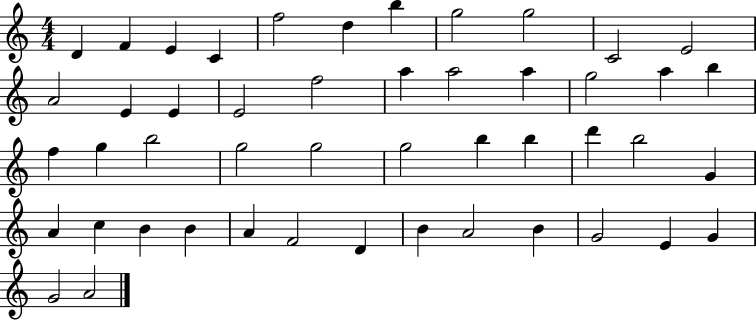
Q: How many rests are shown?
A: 0